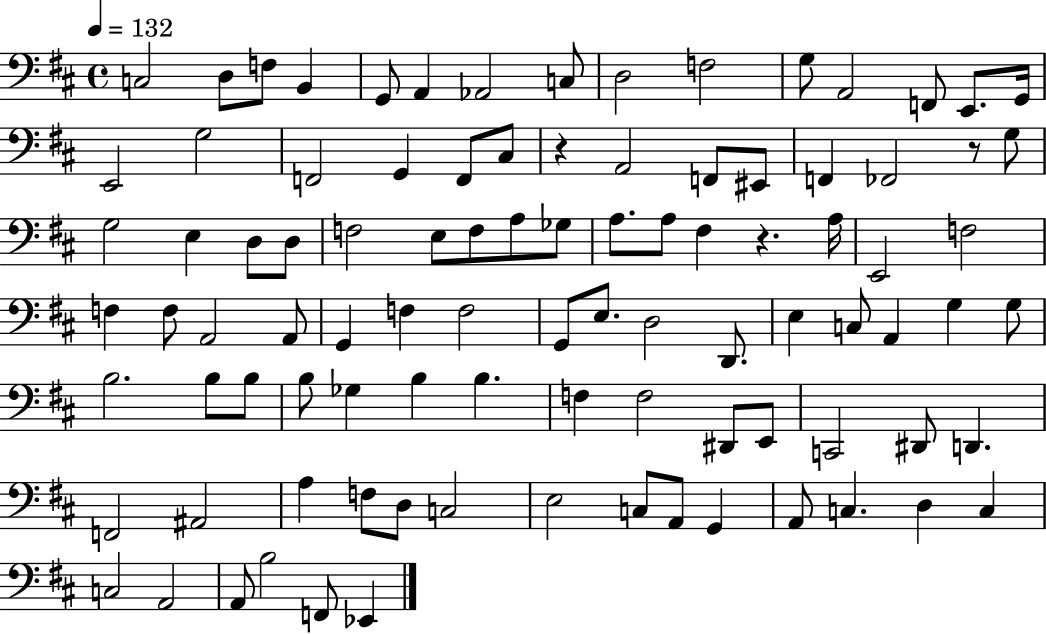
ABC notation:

X:1
T:
M:C
L:1/8
Q:1/4=132
K:D clef=bass
=C,4 D, =F, B,,2 | G,, A,,2 _A,,4 =C, | D,4 =F,4 | G, A,,4 =F,, E,,3/2 G,,/2 |
E,,4 G,4 | =F,,4 G,,2 =F,, C, | z2 A,,4 =F,, ^E,, | =F,,2 _F,,4 z G, |
G,4 E,2 D, D, | =F,4 E, =F, A, _G, | A,3/2 A, F,2 z3 A,/2 | E,,4 =F,4 |
=F,2 =F, A,,4 A,, | G,,2 =F,2 =F,4 | G,, E,3/2 D,4 D,,3/2 | E,2 =C, A,,2 G,2 G, |
B,6 B, B, | B, _G,2 B,2 B,3 | =F,2 =F,4 ^D,, E,, | =C,,4 ^D,, =D,,3 |
=F,,4 ^A,,4 | A,2 =F, D, =C,4 | E,4 =C, A,, G,,2 | A,, =C,3 D,2 =C,2 |
=C,4 A,,4 | A,, B,4 =F,, _E,,2 |]